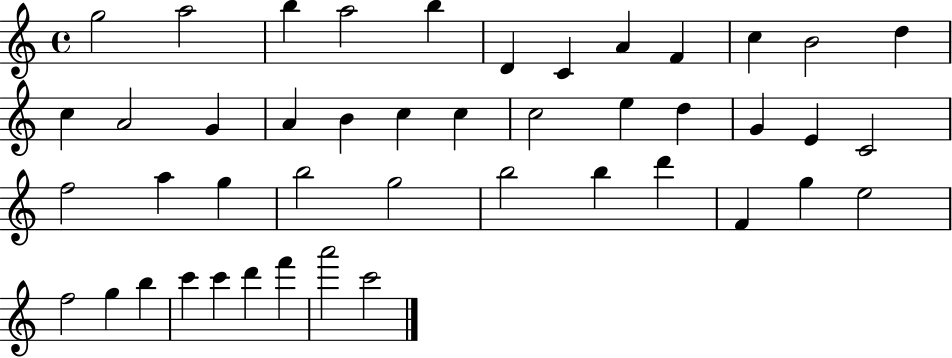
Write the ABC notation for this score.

X:1
T:
M:C
L:1/8
K:C
g4 a4 | b2 a4 b2 | D2 C2 A2 F2 | c2 B4 d2 |
c2 A4 G2 | A2 B2 c2 c2 | c4 e2 d2 | G2 E2 C4 |
f4 a2 g2 | b4 g4 | b4 b2 d'2 | F2 g2 e4 |
f4 g2 b2 | c'2 c'2 d'2 f'2 | a'4 c'4 |]